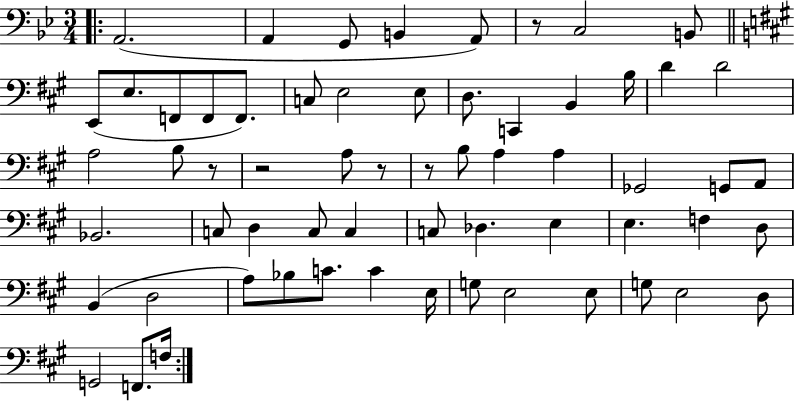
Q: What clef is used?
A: bass